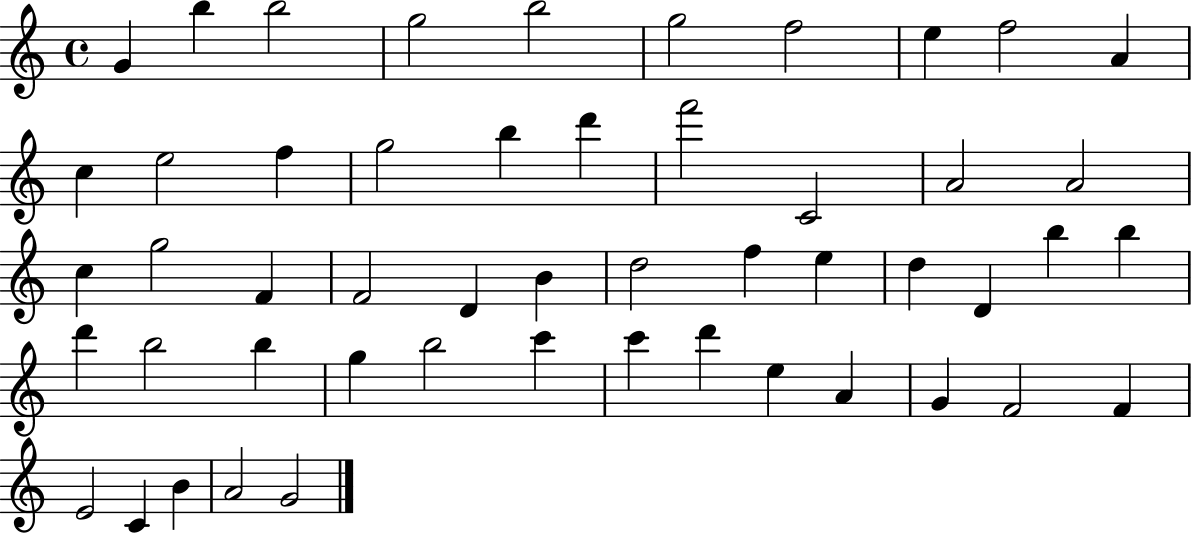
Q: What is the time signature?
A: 4/4